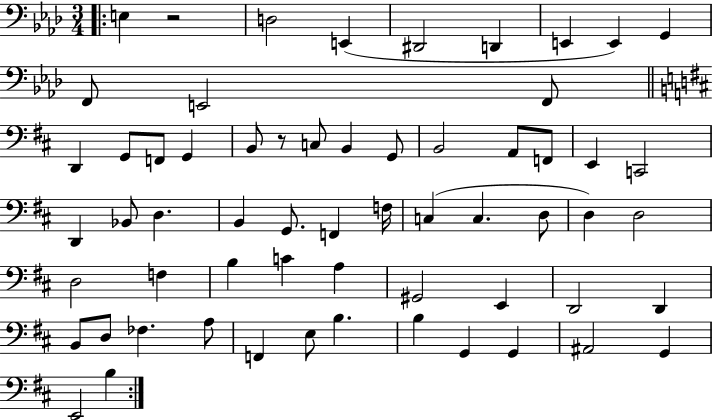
E3/q R/h D3/h E2/q D#2/h D2/q E2/q E2/q G2/q F2/e E2/h F2/e D2/q G2/e F2/e G2/q B2/e R/e C3/e B2/q G2/e B2/h A2/e F2/e E2/q C2/h D2/q Bb2/e D3/q. B2/q G2/e. F2/q F3/s C3/q C3/q. D3/e D3/q D3/h D3/h F3/q B3/q C4/q A3/q G#2/h E2/q D2/h D2/q B2/e D3/e Fb3/q. A3/e F2/q E3/e B3/q. B3/q G2/q G2/q A#2/h G2/q E2/h B3/q